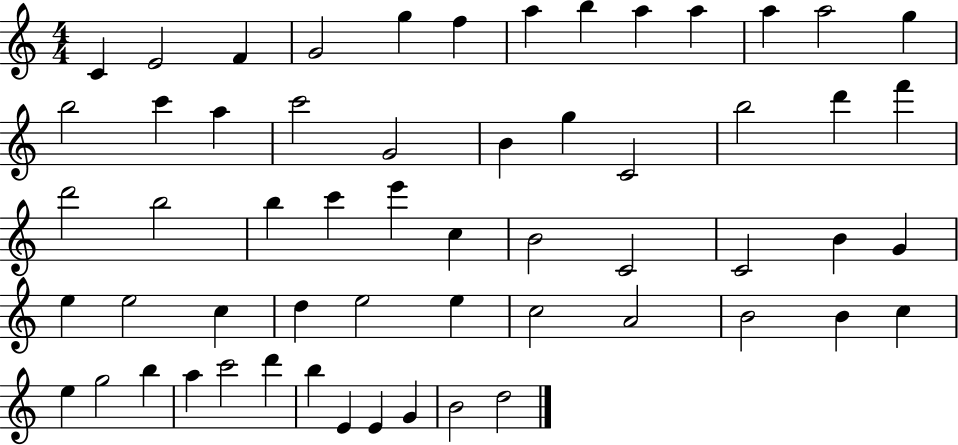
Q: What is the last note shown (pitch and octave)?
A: D5